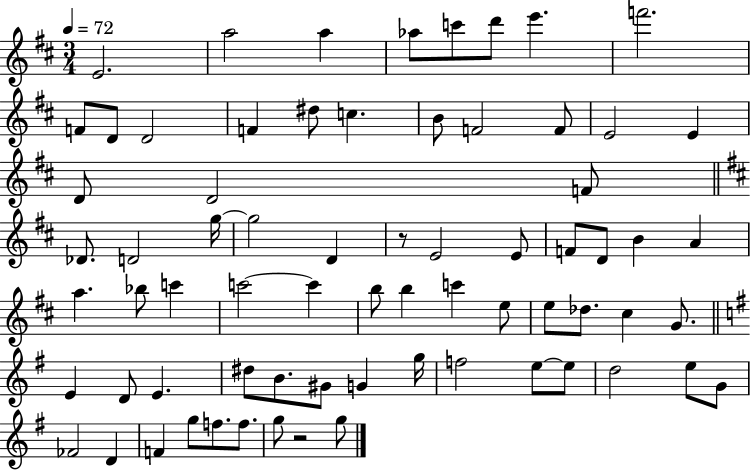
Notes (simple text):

E4/h. A5/h A5/q Ab5/e C6/e D6/e E6/q. F6/h. F4/e D4/e D4/h F4/q D#5/e C5/q. B4/e F4/h F4/e E4/h E4/q D4/e D4/h F4/e Db4/e. D4/h G5/s G5/h D4/q R/e E4/h E4/e F4/e D4/e B4/q A4/q A5/q. Bb5/e C6/q C6/h C6/q B5/e B5/q C6/q E5/e E5/e Db5/e. C#5/q G4/e. E4/q D4/e E4/q. D#5/e B4/e. G#4/e G4/q G5/s F5/h E5/e E5/e D5/h E5/e G4/e Fb4/h D4/q F4/q G5/e F5/e. F5/e. G5/e R/h G5/e